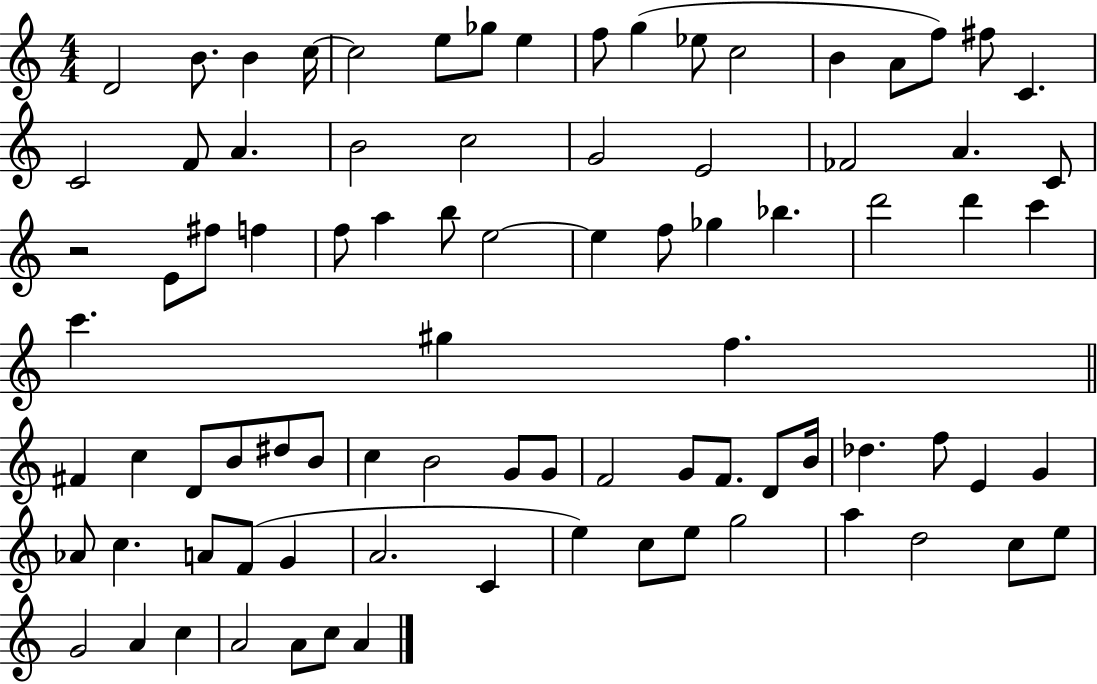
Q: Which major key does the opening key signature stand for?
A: C major